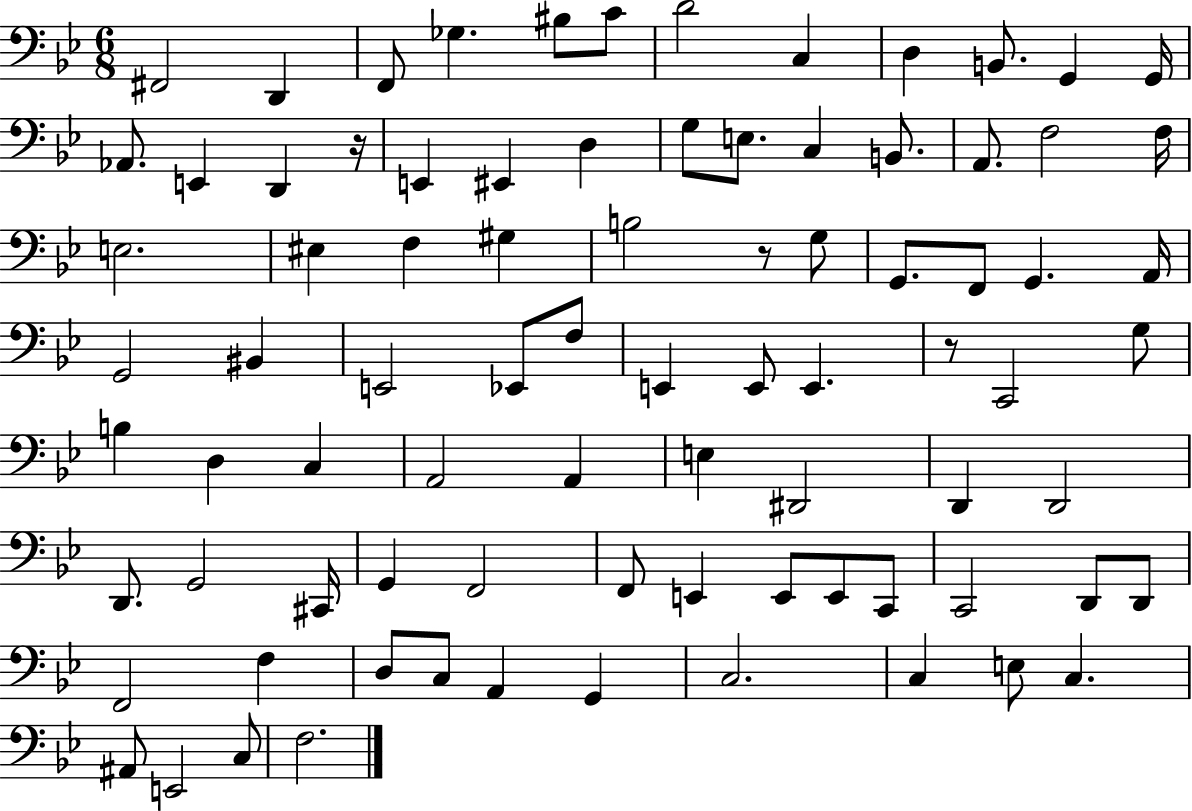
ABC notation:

X:1
T:
M:6/8
L:1/8
K:Bb clef=bass
^F,,4 D,,2 | F,, _G,3 ^B, C | D4 C,2 | D,2 =B,,3/2 G,,2 G,,/2 |
_A,,3/2 =E,,2 D,,2 z/2 | =E,,2 ^E,,2 D,2 | G, =E,3/2 C,2 =B,,3/2 | A,,3/2 F,4 F,/2 |
=E,6 | ^E,2 F,2 ^G,2 | =B,4 z G, | G,,3/2 F,, G,,3 A,,/2 |
G,,4 ^B,,2 | =E,,4 _E,, F, | =E,,2 =E,, =E,,3 | z C,,4 G, |
=B,2 D,2 C,2 | A,,4 A,,2 | =E,2 ^D,,4 | D,,2 D,,4 |
D,,3/2 G,,4 ^C,,/2 | G,,2 F,,4 | F,, =E,,2 =E,, =E,, C,, | C,,4 D,, D,, |
F,,4 F,2 | D, C, A,,2 G,,2 | C,6 | C,2 =E, C,3 |
^A,, =E,,4 C, | F,6 |]